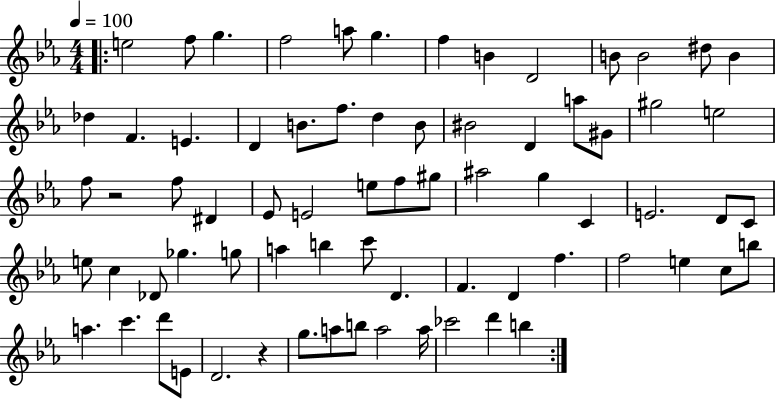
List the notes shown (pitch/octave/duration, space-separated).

E5/h F5/e G5/q. F5/h A5/e G5/q. F5/q B4/q D4/h B4/e B4/h D#5/e B4/q Db5/q F4/q. E4/q. D4/q B4/e. F5/e. D5/q B4/e B#4/h D4/q A5/e G#4/e G#5/h E5/h F5/e R/h F5/e D#4/q Eb4/e E4/h E5/e F5/e G#5/e A#5/h G5/q C4/q E4/h. D4/e C4/e E5/e C5/q Db4/e Gb5/q. G5/e A5/q B5/q C6/e D4/q. F4/q. D4/q F5/q. F5/h E5/q C5/e B5/e A5/q. C6/q. D6/e E4/e D4/h. R/q G5/e. A5/e B5/e A5/h A5/s Cb6/h D6/q B5/q